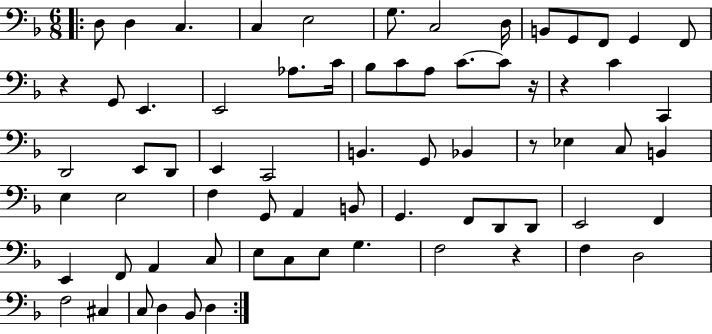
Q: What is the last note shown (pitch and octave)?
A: D3